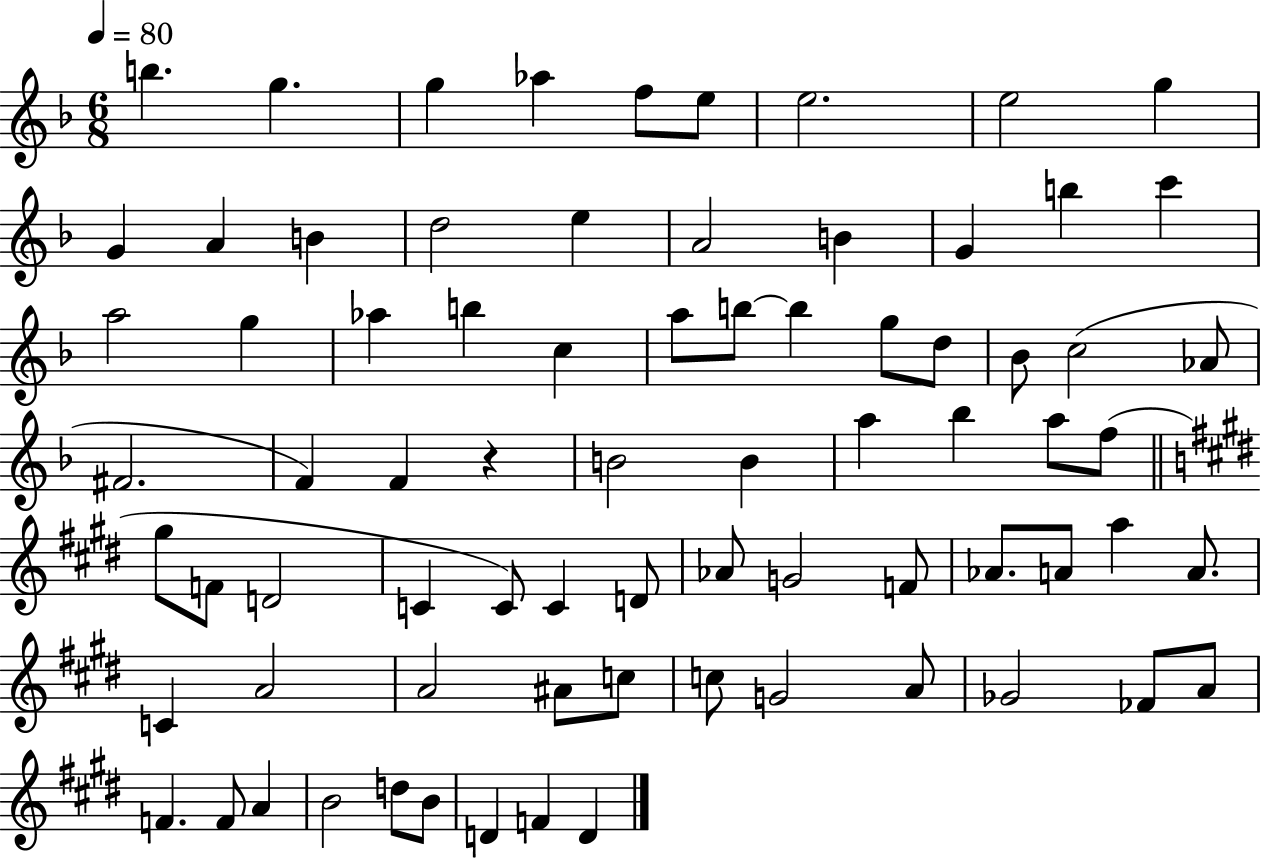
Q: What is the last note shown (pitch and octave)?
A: D4